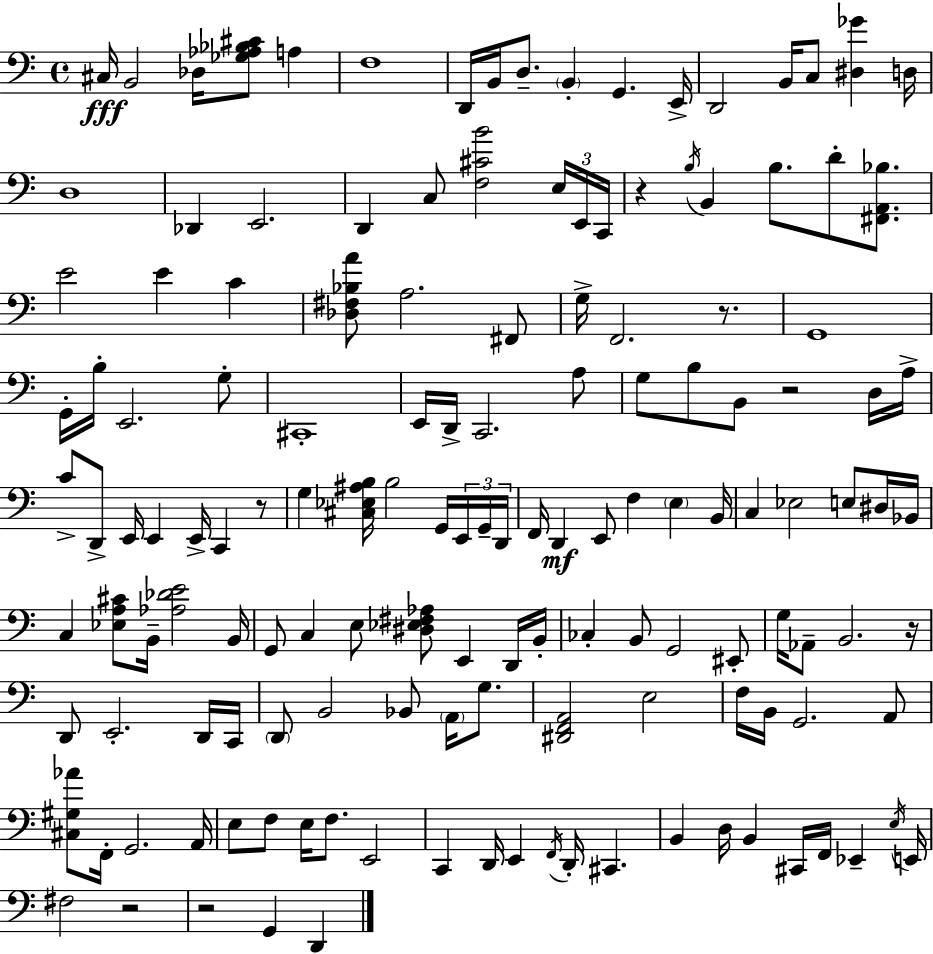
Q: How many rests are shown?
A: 7